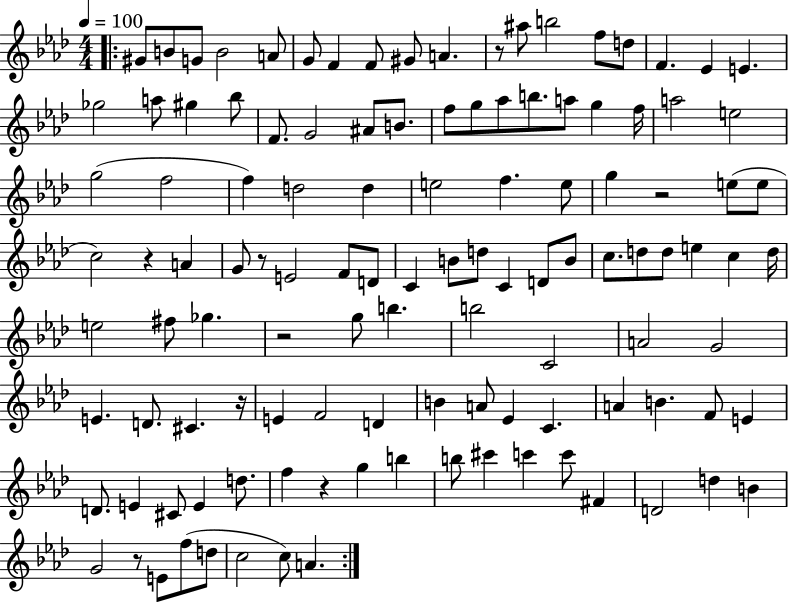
{
  \clef treble
  \numericTimeSignature
  \time 4/4
  \key aes \major
  \tempo 4 = 100
  \repeat volta 2 { \bar ".|:" gis'8 b'8 g'8 b'2 a'8 | g'8 f'4 f'8 gis'8 a'4. | r8 ais''8 b''2 f''8 d''8 | f'4. ees'4 e'4. | \break ges''2 a''8 gis''4 bes''8 | f'8. g'2 ais'8 b'8. | f''8 g''8 aes''8 b''8. a''8 g''4 f''16 | a''2 e''2 | \break g''2( f''2 | f''4) d''2 d''4 | e''2 f''4. e''8 | g''4 r2 e''8( e''8 | \break c''2) r4 a'4 | g'8 r8 e'2 f'8 d'8 | c'4 b'8 d''8 c'4 d'8 b'8 | c''8. d''8 d''8 e''4 c''4 d''16 | \break e''2 fis''8 ges''4. | r2 g''8 b''4. | b''2 c'2 | a'2 g'2 | \break e'4. d'8. cis'4. r16 | e'4 f'2 d'4 | b'4 a'8 ees'4 c'4. | a'4 b'4. f'8 e'4 | \break d'8. e'4 cis'8 e'4 d''8. | f''4 r4 g''4 b''4 | b''8 cis'''4 c'''4 c'''8 fis'4 | d'2 d''4 b'4 | \break g'2 r8 e'8 f''8( d''8 | c''2 c''8) a'4. | }
}